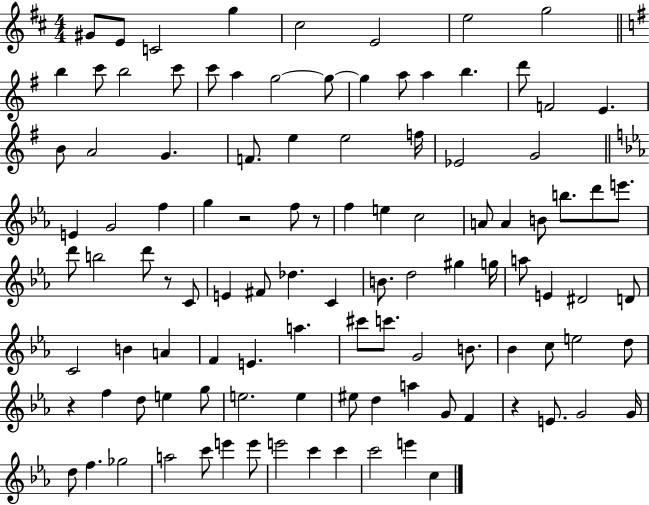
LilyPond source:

{
  \clef treble
  \numericTimeSignature
  \time 4/4
  \key d \major
  gis'8 e'8 c'2 g''4 | cis''2 e'2 | e''2 g''2 | \bar "||" \break \key e \minor b''4 c'''8 b''2 c'''8 | c'''8 a''4 g''2~ g''8~ | g''4 a''8 a''4 b''4. | d'''8 f'2 e'4. | \break b'8 a'2 g'4. | f'8. e''4 e''2 f''16 | ees'2 g'2 | \bar "||" \break \key ees \major e'4 g'2 f''4 | g''4 r2 f''8 r8 | f''4 e''4 c''2 | a'8 a'4 b'8 b''8. d'''8 e'''8. | \break d'''8 b''2 d'''8 r8 c'8 | e'4 fis'8 des''4. c'4 | b'8. d''2 gis''4 g''16 | a''8 e'4 dis'2 d'8 | \break c'2 b'4 a'4 | f'4 e'4. a''4. | cis'''8 c'''8. g'2 b'8. | bes'4 c''8 e''2 d''8 | \break r4 f''4 d''8 e''4 g''8 | e''2. e''4 | eis''8 d''4 a''4 g'8 f'4 | r4 e'8. g'2 g'16 | \break d''8 f''4. ges''2 | a''2 c'''8 e'''4 e'''8 | e'''2 c'''4 c'''4 | c'''2 e'''4 c''4 | \break \bar "|."
}